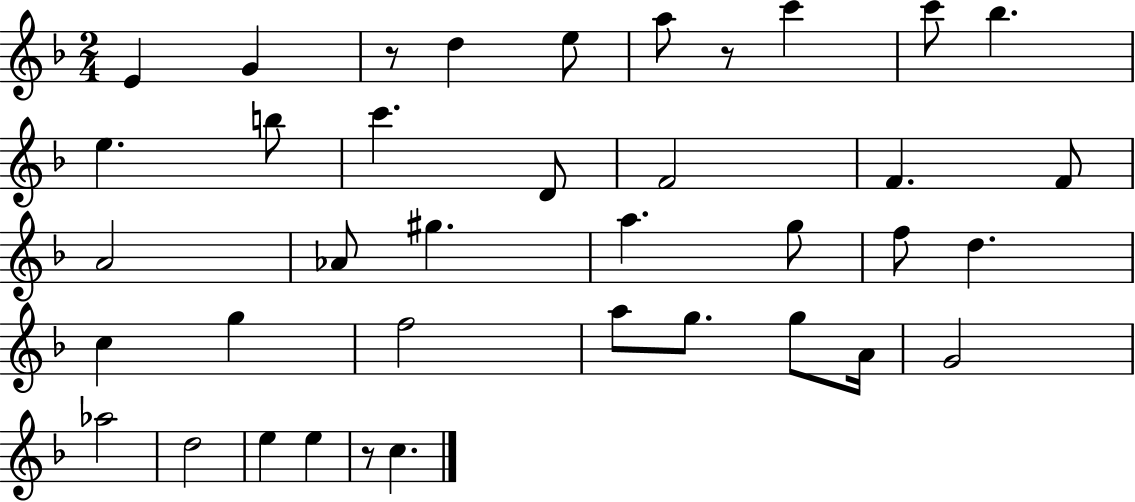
{
  \clef treble
  \numericTimeSignature
  \time 2/4
  \key f \major
  e'4 g'4 | r8 d''4 e''8 | a''8 r8 c'''4 | c'''8 bes''4. | \break e''4. b''8 | c'''4. d'8 | f'2 | f'4. f'8 | \break a'2 | aes'8 gis''4. | a''4. g''8 | f''8 d''4. | \break c''4 g''4 | f''2 | a''8 g''8. g''8 a'16 | g'2 | \break aes''2 | d''2 | e''4 e''4 | r8 c''4. | \break \bar "|."
}